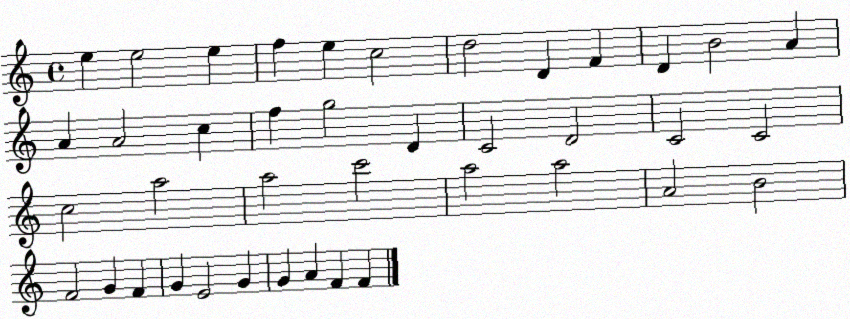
X:1
T:
M:C
L:1/8
K:C
e2 e4 e2 | f2 e2 c4 | d4 D2 F2 | D2 B4 A2 |
A2 A4 c2 | f2 g4 D2 | C4 D4 | C4 C4 |
c4 a4 | a4 c'4 | a4 a4 | A4 B4 |
F4 G2 F2 | G2 E4 G2 | G2 A2 F2 F2 |]